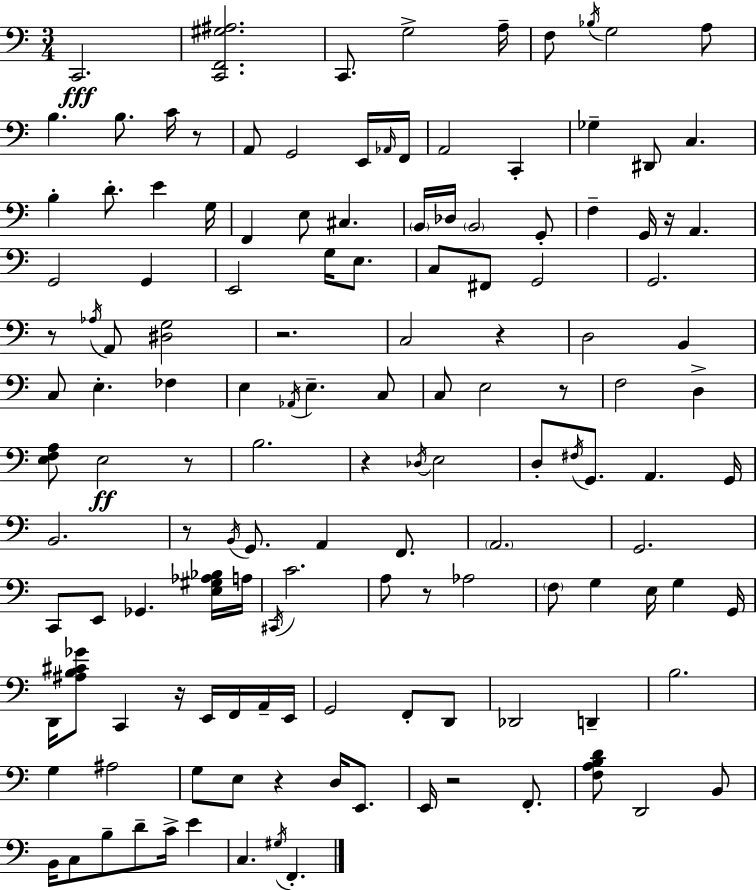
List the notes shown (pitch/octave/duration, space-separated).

C2/h. [C2,F2,G#3,A#3]/h. C2/e. G3/h A3/s F3/e {Bb3/s} G3/h A3/e B3/q. B3/e. C4/s R/e A2/e G2/h E2/s {Ab2/s} F2/s A2/h C2/q Gb3/q D#2/e C3/q. B3/q D4/e. E4/q G3/s F2/q E3/e C#3/q. B2/s Db3/s B2/h G2/e F3/q G2/s R/s A2/q. G2/h G2/q E2/h G3/s E3/e. C3/e F#2/e G2/h G2/h. R/e {Ab3/s} A2/e [D#3,G3]/h R/h. C3/h R/q D3/h B2/q C3/e E3/q. Fb3/q E3/q {Ab2/s} E3/q. C3/e C3/e E3/h R/e F3/h D3/q [E3,F3,A3]/e E3/h R/e B3/h. R/q {Db3/s} E3/h D3/e {F#3/s} G2/e. A2/q. G2/s B2/h. R/e {B2/s} G2/e. A2/q F2/e. A2/h. G2/h. C2/e E2/e Gb2/q. [E3,G#3,Ab3,Bb3]/s A3/s {C#2/s} C4/h. A3/e R/e Ab3/h F3/e G3/q E3/s G3/q G2/s D2/s [A#3,B3,C#4,Gb4]/e C2/q R/s E2/s F2/s A2/s E2/s G2/h F2/e D2/e Db2/h D2/q B3/h. G3/q A#3/h G3/e E3/e R/q D3/s E2/e. E2/s R/h F2/e. [F3,A3,B3,D4]/e D2/h B2/e B2/s C3/e B3/e D4/e C4/s E4/q C3/q. {G#3/s} F2/q.